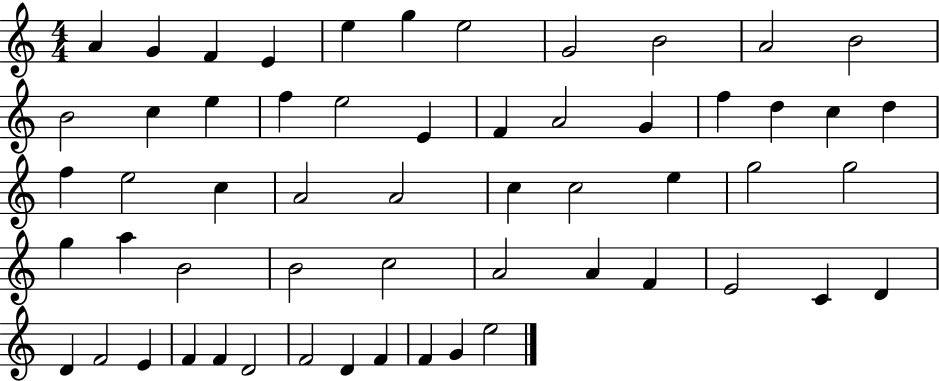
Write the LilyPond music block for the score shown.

{
  \clef treble
  \numericTimeSignature
  \time 4/4
  \key c \major
  a'4 g'4 f'4 e'4 | e''4 g''4 e''2 | g'2 b'2 | a'2 b'2 | \break b'2 c''4 e''4 | f''4 e''2 e'4 | f'4 a'2 g'4 | f''4 d''4 c''4 d''4 | \break f''4 e''2 c''4 | a'2 a'2 | c''4 c''2 e''4 | g''2 g''2 | \break g''4 a''4 b'2 | b'2 c''2 | a'2 a'4 f'4 | e'2 c'4 d'4 | \break d'4 f'2 e'4 | f'4 f'4 d'2 | f'2 d'4 f'4 | f'4 g'4 e''2 | \break \bar "|."
}